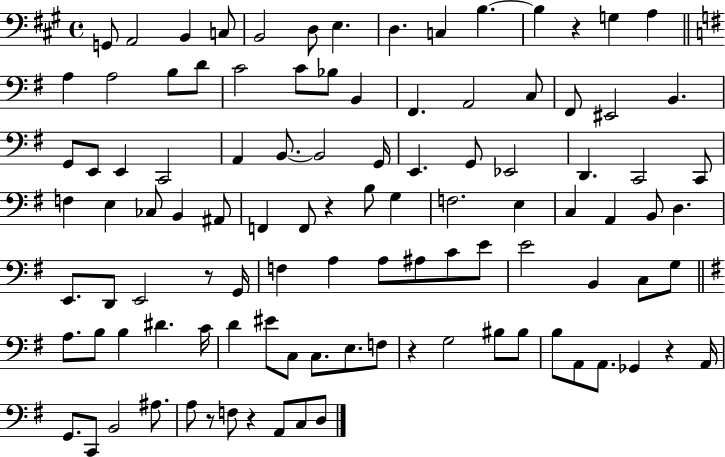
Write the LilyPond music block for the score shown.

{
  \clef bass
  \time 4/4
  \defaultTimeSignature
  \key a \major
  g,8 a,2 b,4 c8 | b,2 d8 e4. | d4. c4 b4.~ | b4 r4 g4 a4 | \break \bar "||" \break \key g \major a4 a2 b8 d'8 | c'2 c'8 bes8 b,4 | fis,4. a,2 c8 | fis,8 eis,2 b,4. | \break g,8 e,8 e,4 c,2 | a,4 b,8.~ b,2 g,16 | e,4. g,8 ees,2 | d,4. c,2 c,8 | \break f4 e4 ces8 b,4 ais,8 | f,4 f,8 r4 b8 g4 | f2. e4 | c4 a,4 b,8 d4. | \break e,8. d,8 e,2 r8 g,16 | f4 a4 a8 ais8 c'8 e'8 | e'2 b,4 c8 g8 | \bar "||" \break \key g \major a8. b8 b4 dis'4. c'16 | d'4 eis'8 c8 c8. e8. f8 | r4 g2 bis8 bis8 | b8 a,8 a,8. ges,4 r4 a,16 | \break g,8. c,8 b,2 ais8. | a8 r8 f8 r4 a,8 c8 d8 | \bar "|."
}